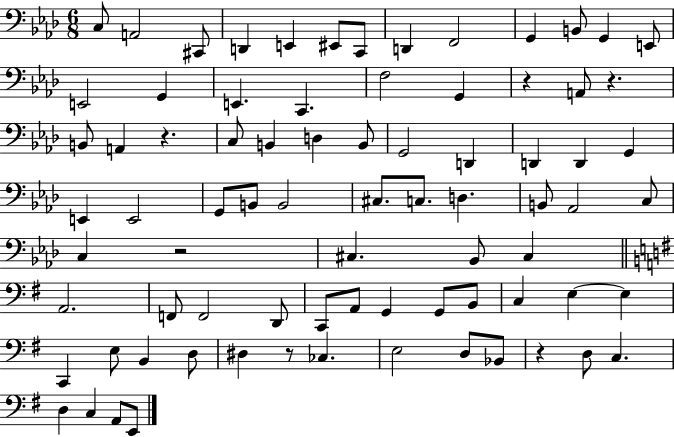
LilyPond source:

{
  \clef bass
  \numericTimeSignature
  \time 6/8
  \key aes \major
  c8 a,2 cis,8 | d,4 e,4 eis,8 c,8 | d,4 f,2 | g,4 b,8 g,4 e,8 | \break e,2 g,4 | e,4. c,4. | f2 g,4 | r4 a,8 r4. | \break b,8 a,4 r4. | c8 b,4 d4 b,8 | g,2 d,4 | d,4 d,4 g,4 | \break e,4 e,2 | g,8 b,8 b,2 | cis8. c8. d4. | b,8 aes,2 c8 | \break c4 r2 | cis4. bes,8 cis4 | \bar "||" \break \key e \minor a,2. | f,8 f,2 d,8 | c,8 a,8 g,4 g,8 b,8 | c4 e4~ e4 | \break c,4 e8 b,4 d8 | dis4 r8 ces4. | e2 d8 bes,8 | r4 d8 c4. | \break d4 c4 a,8 e,8 | \bar "|."
}